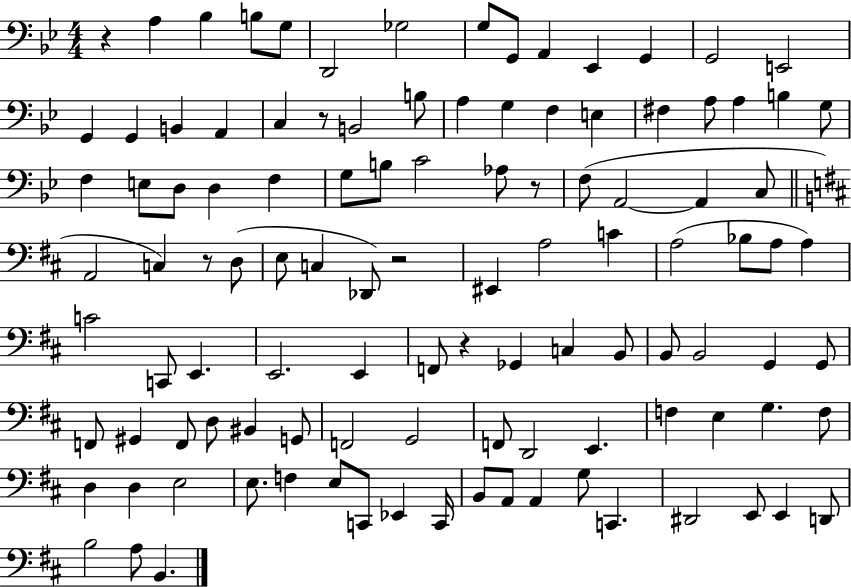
X:1
T:
M:4/4
L:1/8
K:Bb clef=bass
z2 A,2 B,2 =B, G, | D,,4 _G,4 | G, G,, A,,2 E,,2 G,,2 | G,,4 =E,,4 |
G,,2 G,,2 =B,,2 A,,2 | C,2 z =B,,4 =B, | A,2 G,2 F,2 =E,2 | ^F,2 A, A,2 =B,2 G, |
F,2 =E, D, D,2 F,2 | G, =B, C4 _A, z | (F, A,,4- A,,2 C, ||
K:D clef=bass
A,,4 =C,2) z (D, | E, =C,2 _D,,) z4 | ^E,,2 A,4 =C2 | (A,4 _B, A, A,2) |
=C4 =C,, E,,3 | E,,6 E,,2 | =F,, z2 _G,,2 =C,2 B,, | B,, B,,4 G,,2 G,, |
=F,, ^G,,2 =F,, D, ^B,,2 =G,, | =F,,4 G,,4 | =F,, D,,4 E,,3 | =F,2 E,2 G,3 =F, |
D,2 D,2 E,4 | E,3/2 =F,2 E, =C,, _E,,2 =C,,/2 | B,, A,, A,,2 G, =C,,3 | ^D,,4 E,, E,,2 =D,, |
B,4 A, B,,3 |]